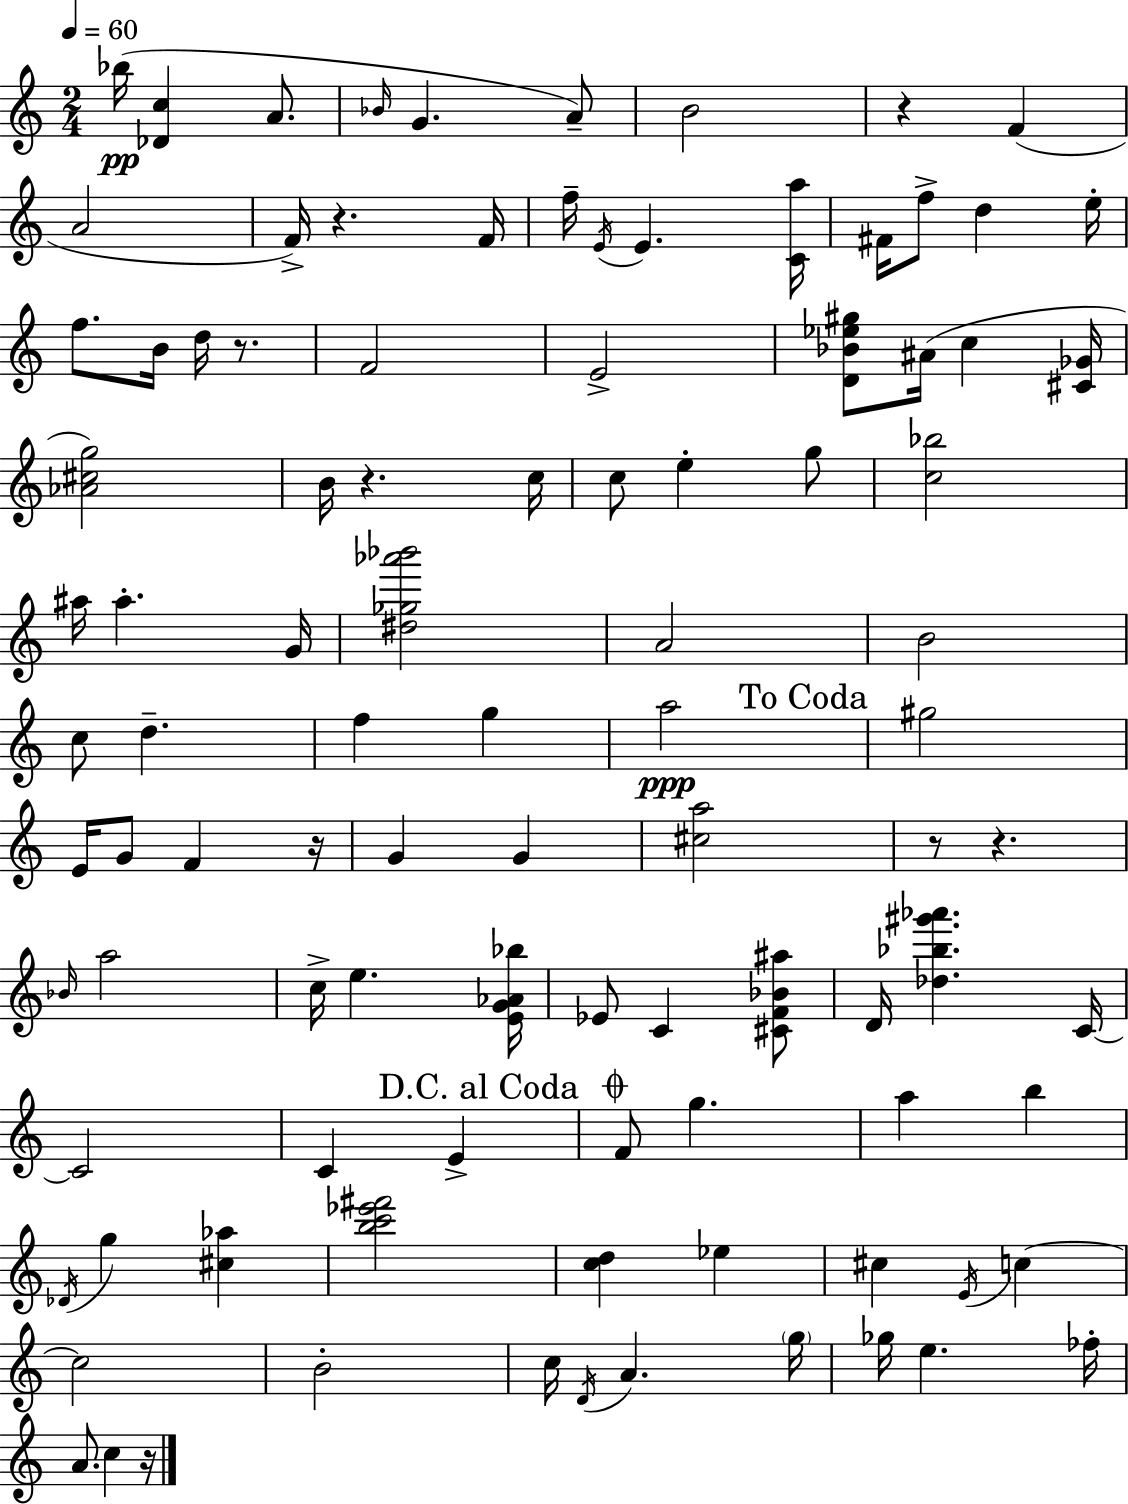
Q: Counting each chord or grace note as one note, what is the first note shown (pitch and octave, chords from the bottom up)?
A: Bb5